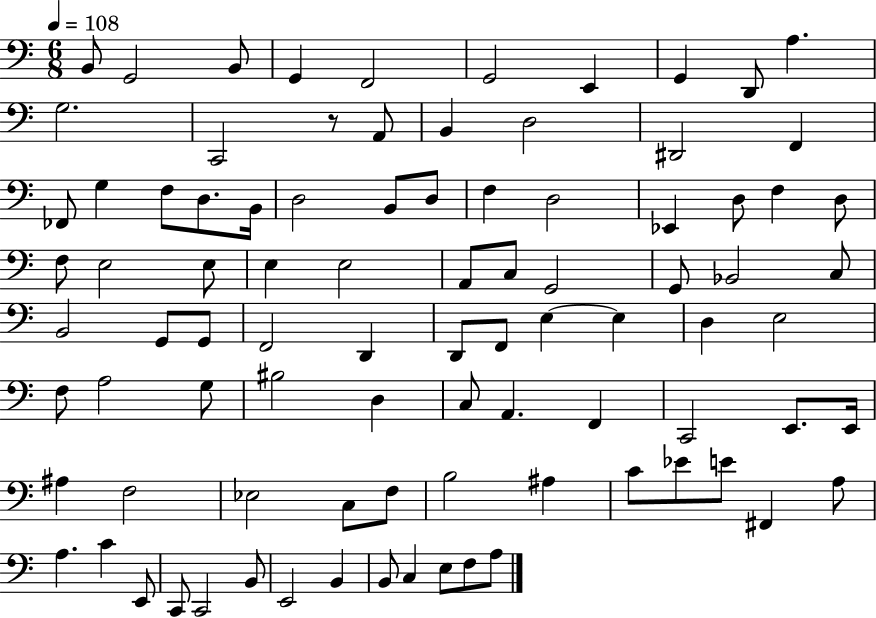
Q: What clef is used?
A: bass